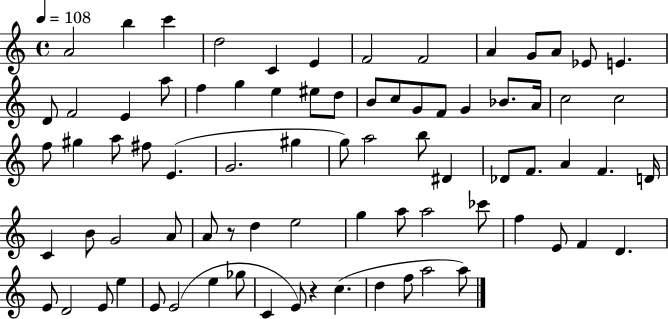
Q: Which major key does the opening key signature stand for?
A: C major